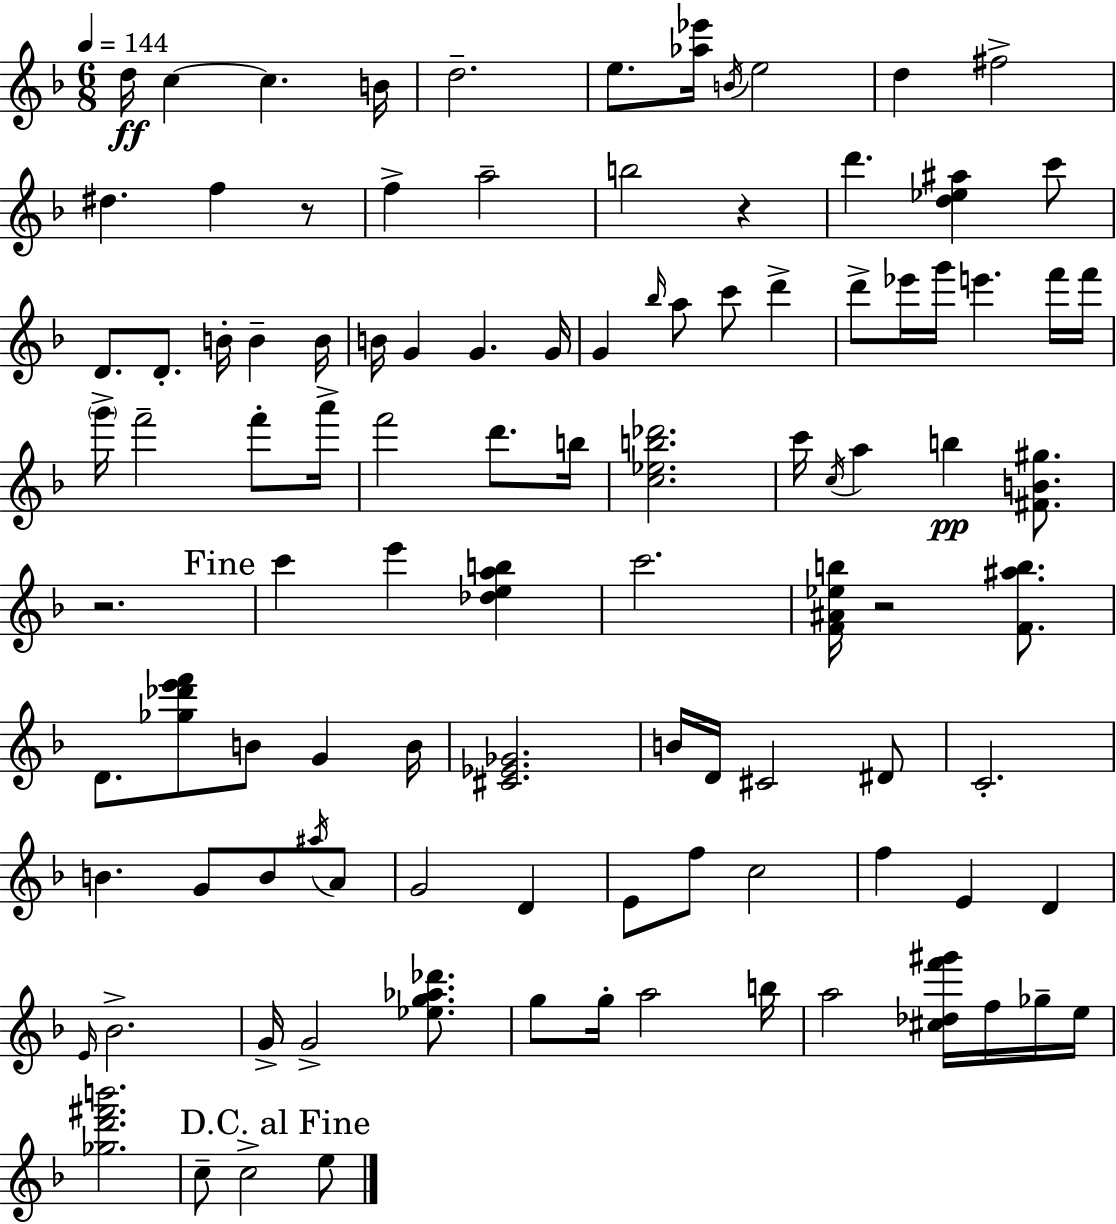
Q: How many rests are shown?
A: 4